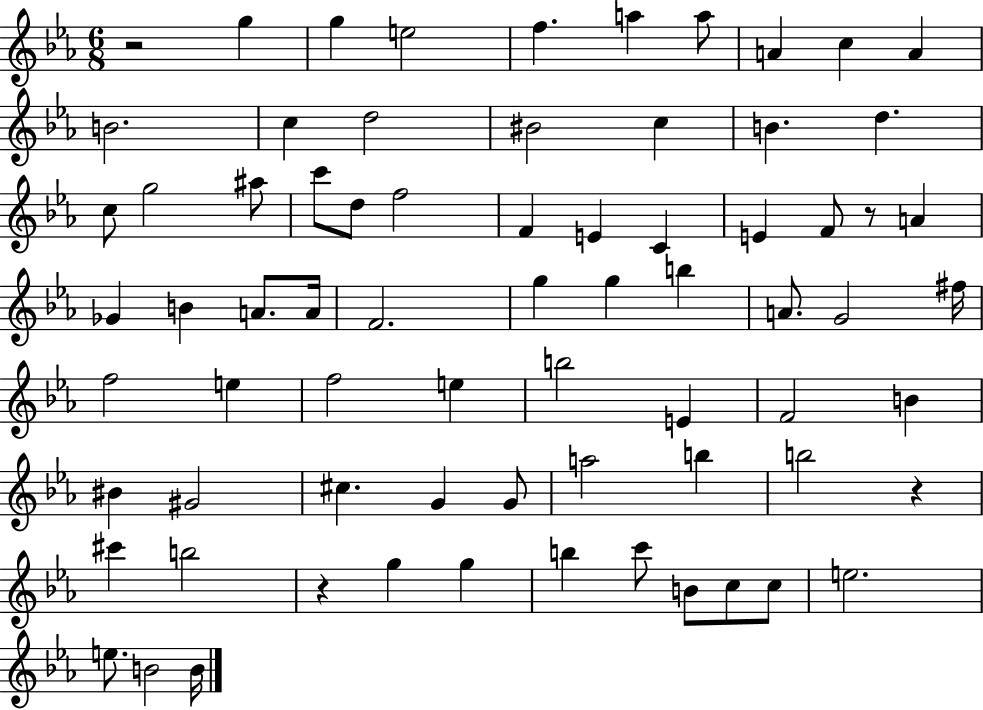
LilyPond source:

{
  \clef treble
  \numericTimeSignature
  \time 6/8
  \key ees \major
  r2 g''4 | g''4 e''2 | f''4. a''4 a''8 | a'4 c''4 a'4 | \break b'2. | c''4 d''2 | bis'2 c''4 | b'4. d''4. | \break c''8 g''2 ais''8 | c'''8 d''8 f''2 | f'4 e'4 c'4 | e'4 f'8 r8 a'4 | \break ges'4 b'4 a'8. a'16 | f'2. | g''4 g''4 b''4 | a'8. g'2 fis''16 | \break f''2 e''4 | f''2 e''4 | b''2 e'4 | f'2 b'4 | \break bis'4 gis'2 | cis''4. g'4 g'8 | a''2 b''4 | b''2 r4 | \break cis'''4 b''2 | r4 g''4 g''4 | b''4 c'''8 b'8 c''8 c''8 | e''2. | \break e''8. b'2 b'16 | \bar "|."
}